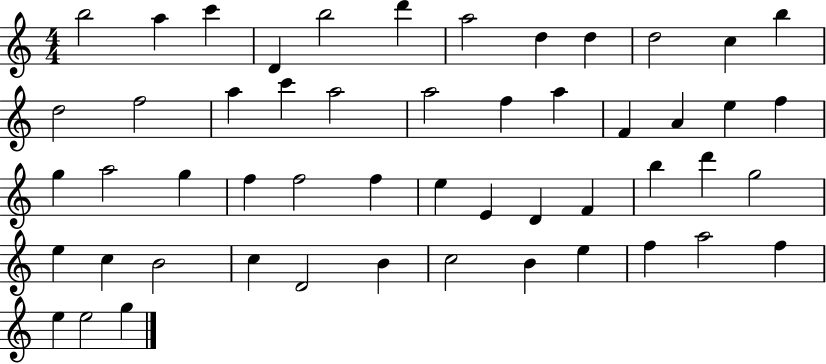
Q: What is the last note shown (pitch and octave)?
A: G5